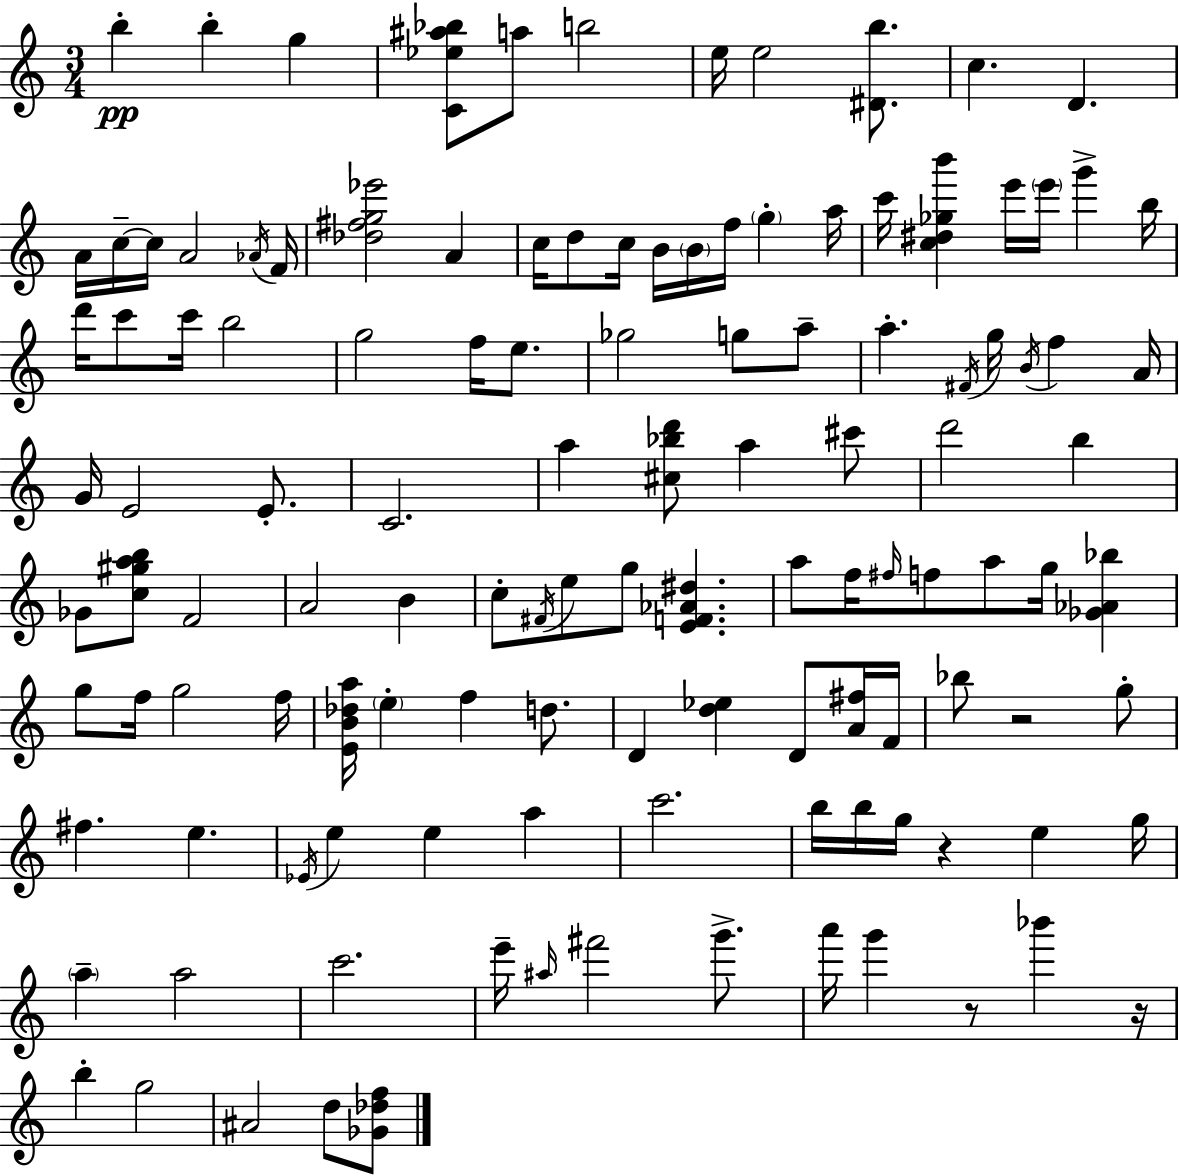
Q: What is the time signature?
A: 3/4